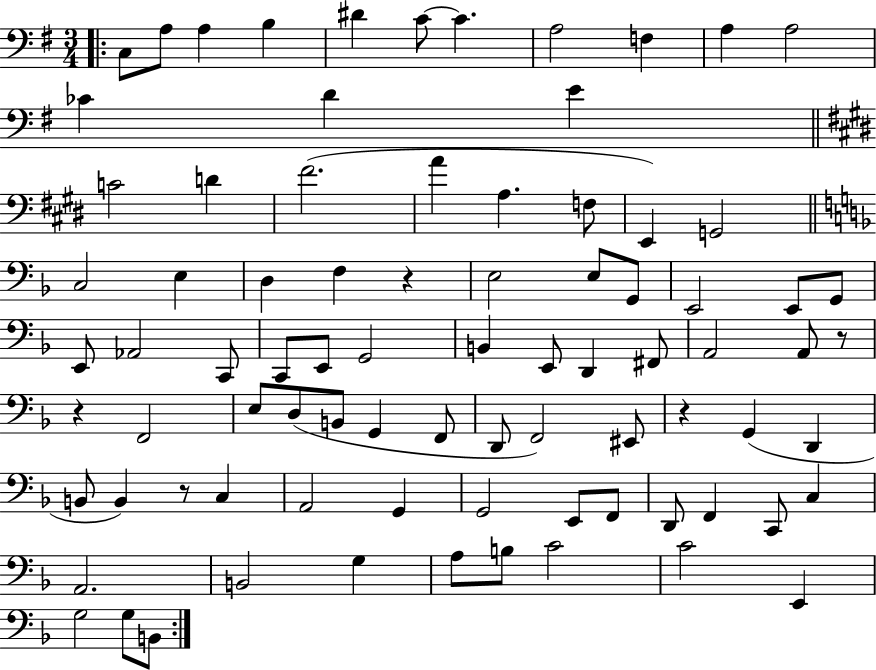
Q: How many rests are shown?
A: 5